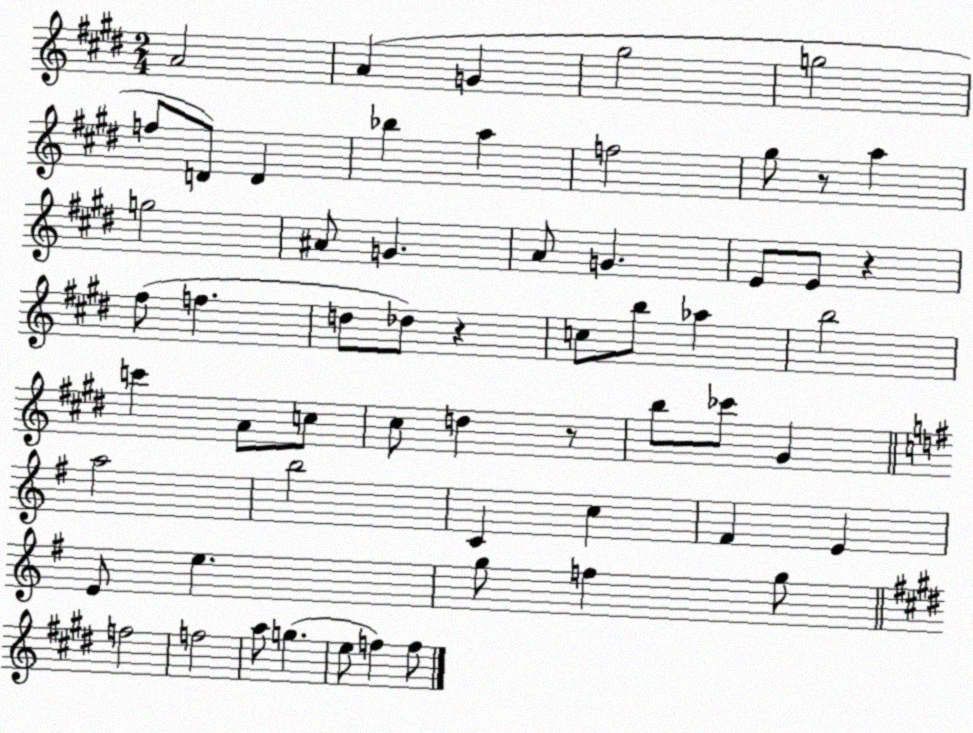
X:1
T:
M:2/4
L:1/8
K:E
A4 | (A2 =G2 | g4 | =g4 |
=f =D) =D2 | _b2 a2 | =f4 | g z a2 |
=g4 | ^A =G3 | A =G3 | E E z2 |
(f =f3 | =d _d) z2 | =c b _a2 | b4 |
=c'2 A =c | c =d2 z | b _c' G2 ||
K:Em
a4 | b4 | C2 c2 | F2 E2 |
E e3 | g =f2 g ||
K:E
=f4 | =f4 | a (=g3 | e =f2) =f |]